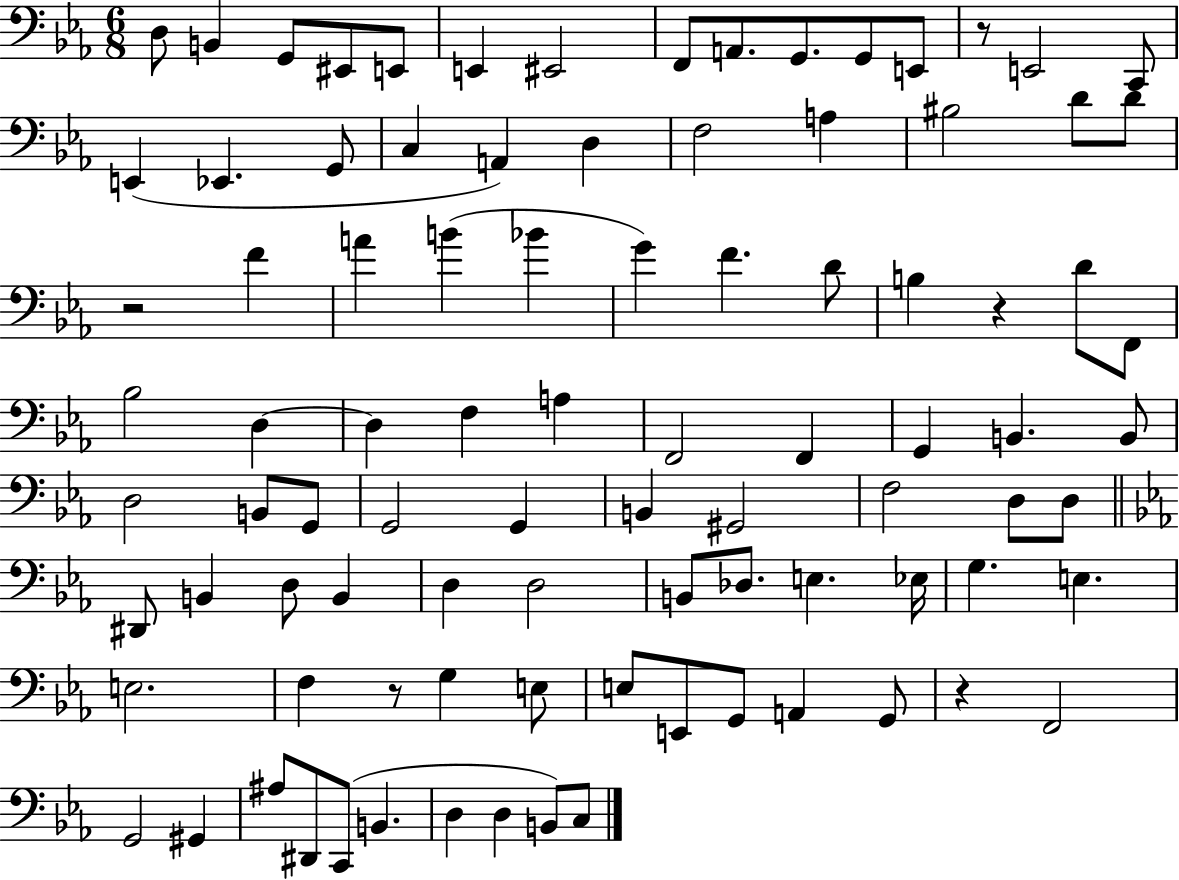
X:1
T:
M:6/8
L:1/8
K:Eb clef=bass
D, =B,,2 G,, ^E,, =E,, | =E,,2 ^E,,4 | F,, =A,,3/2 G,,3/2 G,, =E,, | z =E,,4 C,, |
(=E,,2 _E,,3 G,, | C,2 =A,,2) D,2 | F,4 =A,2 | ^B,4 D D |
z4 F2 | =A2 (=B2 _B2 | G2) F3 D | =B,2 z2 D F,, |
B,4 D,2- | D,2 F,2 =A,2 | F,,4 F,,2 | G,,2 =B,,3 =B,, |
D,4 =B,, G,, | G,,4 G,,2 | =B,,2 ^G,,4 | F,4 D, D, ||
K:Eb clef=bass
^D,, =B,,2 =D, =B,,2 | D,2 D,4 | =B,, _D,3/2 =E,3 _E,/2 | G,3 =E,3 |
=E,6 | F,2 z G,2 =E, | =E, =E,, G,, =A,,2 G,, | z2 F,,4 |
G,,4 ^G,,2 | ^A, ^D,, (C,, =B,,3 | D,2 D,2 =B,,) C, |]